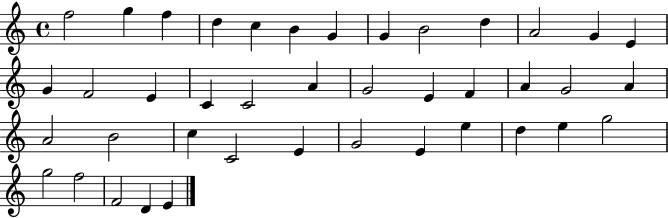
{
  \clef treble
  \time 4/4
  \defaultTimeSignature
  \key c \major
  f''2 g''4 f''4 | d''4 c''4 b'4 g'4 | g'4 b'2 d''4 | a'2 g'4 e'4 | \break g'4 f'2 e'4 | c'4 c'2 a'4 | g'2 e'4 f'4 | a'4 g'2 a'4 | \break a'2 b'2 | c''4 c'2 e'4 | g'2 e'4 e''4 | d''4 e''4 g''2 | \break g''2 f''2 | f'2 d'4 e'4 | \bar "|."
}